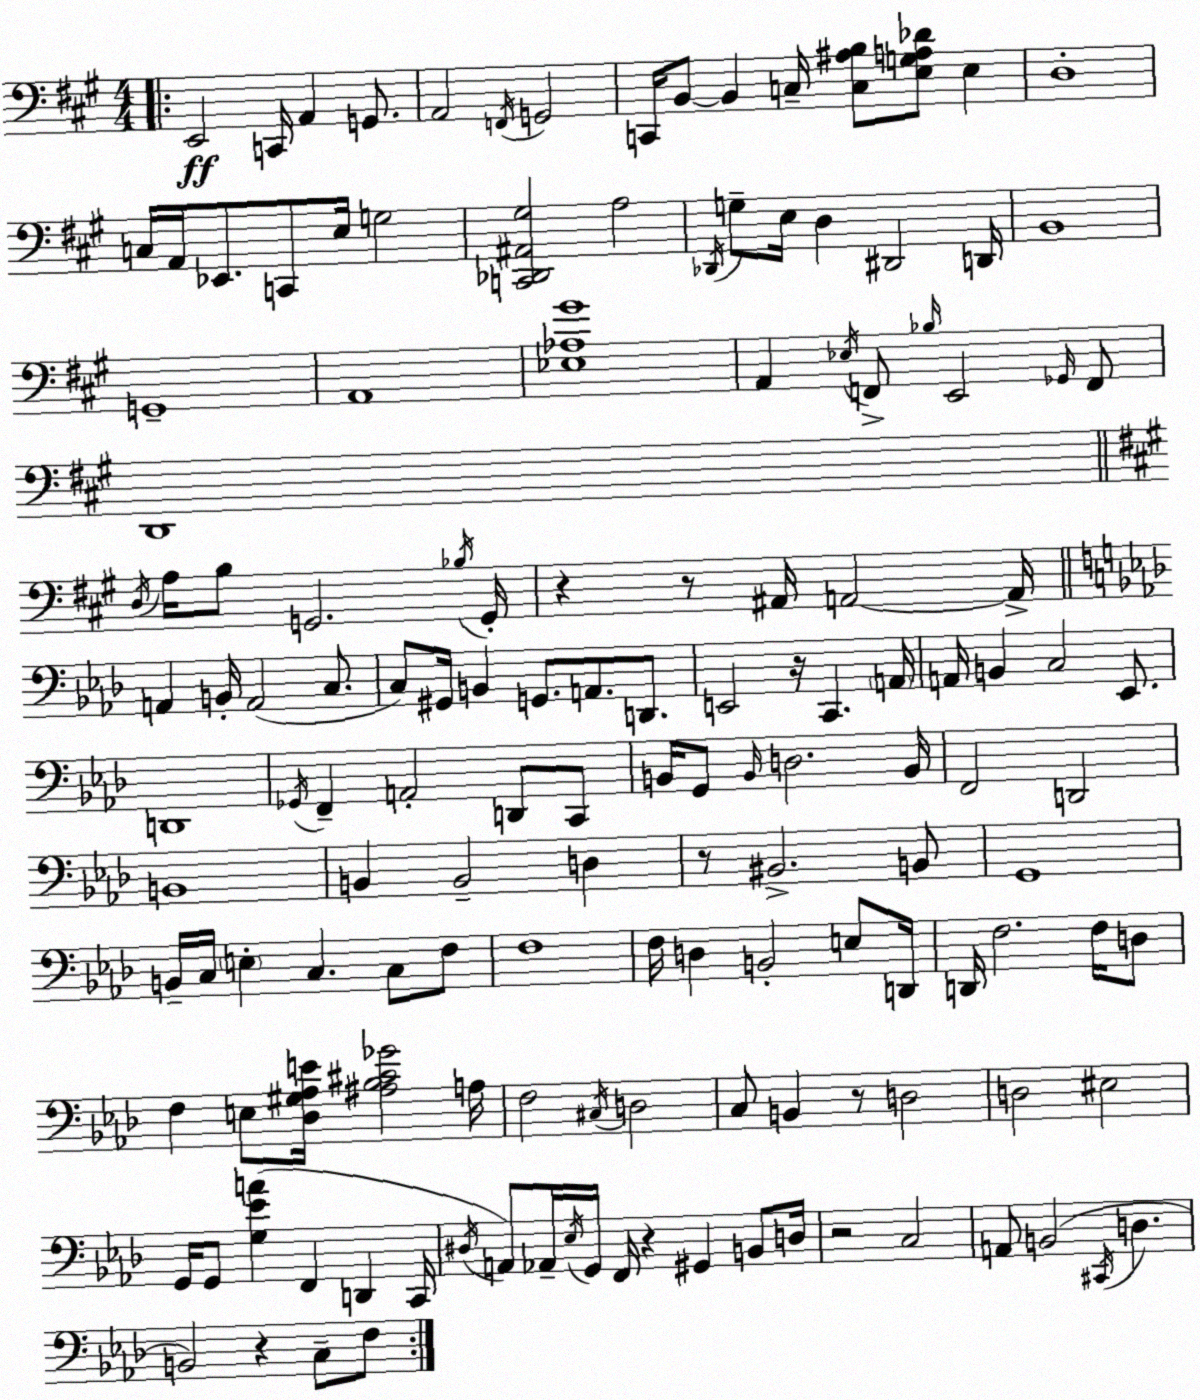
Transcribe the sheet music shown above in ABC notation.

X:1
T:
M:4/4
L:1/8
K:A clef=bass
|: !ff!E,,4 =C,,/2 A,,2 =G,,3/2 | A,,4 {/=F,,/2} =G,,4 | =C,,/2 B,,- B,,2 !tenuto!=C,/2 [=C,^A,B,] [E,=G,=A,_D] E,2 | .D,8 |
=C,/2 A,,/2 _E,,3/2 =C,, =E,/2 =G,4 | [=C,,_D,,^A,,G,]4 =A,4 | {/_D,,/2} !tenuto!=G, E,/2 =D,2 ^D,,4 =D,,/2 | B,,8 |
!tenuto!=G,,8 | A,,8 | [_E,_A,G]8 | A,,2 {/_E,/2} !accent!=F,, {_B,/2} =E,,4 {_G,,/2} =F,, |
D,,8 ||
K:A clef=bass
{/D,/2} A,/2 B, =G,,6 {/_B,/2} .=G,,/2 | z2 z ^A,,/2 =A,,4- !accent!=A,,/2 ||
K:Ab clef=bass
=A,,2 .=B,,/2 (=A,,4 C,3/2 | C,) ^G,,/2 =B,,2 =G,,3/2 =A,,3/2 =D,,3/2 | =E,,4 z/2 C,,3 =A,,/2 | =A,,/2 =B,,2 C,4 E,,3/2 |
=D,,8 | {/_G,,/2} !tenuto!F,,2 .=A,,4 =D,, C,, | =B,,/2 G,, {=B,,/2} =D,6 =B,,/2 | F,,4 =D,,4 |
=B,,8 | =B,,2 !tenuto!=B,,4 =D,2 | z !accent!^B,,6 =B,, | G,,8 |
!tenuto!=B,,/2 C,/2 .=E,2 C,3 C, F, | F,8 | F,/2 =D,2 .=B,,4 =E, =D,,/2 | =D,,/2 F,6 F,/2 =D, |
F,2 =E, [D,^G,A,=E]/2 [^A,B,^C_G]4 =A,/2 | F,4 {/^C,/2} =D,4 | C, =B,,2 z =D,4 | =D,4 ^E,4 |
G,,/2 G,, ([G,E=A]2 F,,2 =D,,2 C,,/2 | {/^D,/2} =A,,) !tenuto!_A,,/2 {/E,/2} G,,/2 F,,/2 z2 ^G,,2 =B,, =D,/2 | z4 C,4 | =A,, (=B,,4 {/^C,,/2} =D,3 |
=B,,4) z2 !tenuto!C, F, :|